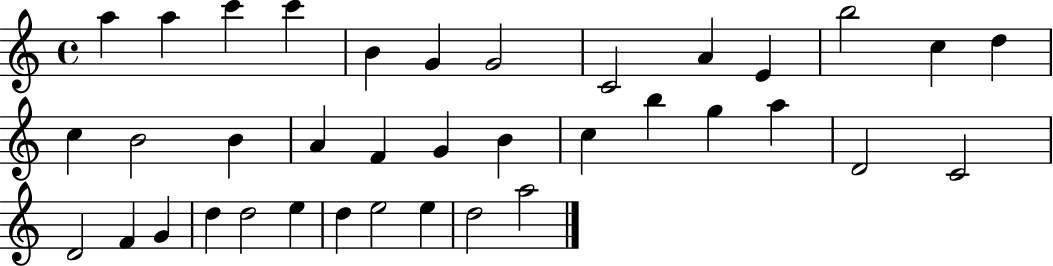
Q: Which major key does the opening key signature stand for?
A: C major